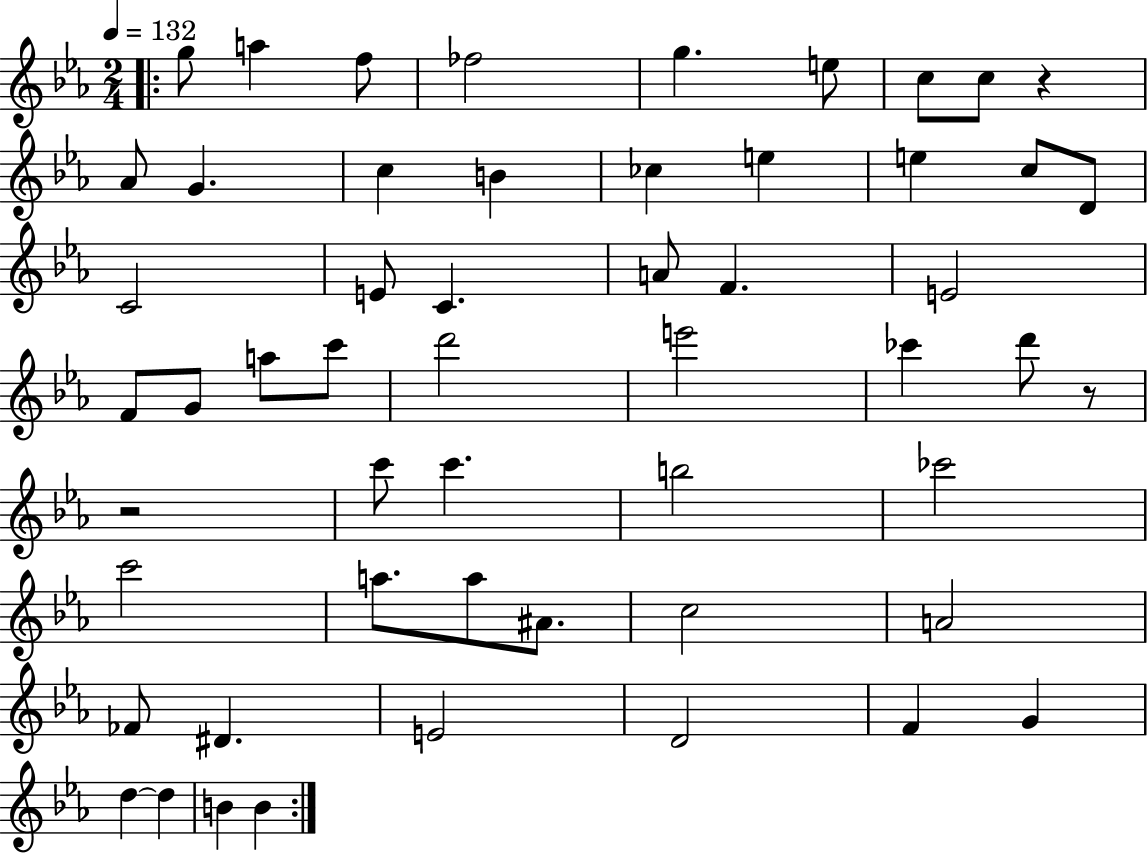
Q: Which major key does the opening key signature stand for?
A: Eb major